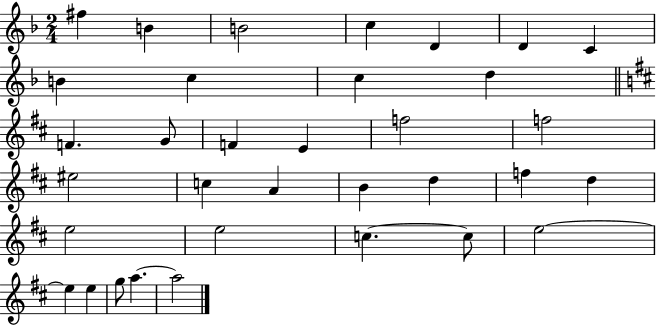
{
  \clef treble
  \numericTimeSignature
  \time 2/4
  \key f \major
  fis''4 b'4 | b'2 | c''4 d'4 | d'4 c'4 | \break b'4 c''4 | c''4 d''4 | \bar "||" \break \key d \major f'4. g'8 | f'4 e'4 | f''2 | f''2 | \break eis''2 | c''4 a'4 | b'4 d''4 | f''4 d''4 | \break e''2 | e''2 | c''4.~ c''8 | e''2~ | \break e''4 e''4 | g''8 a''4.~ | a''2 | \bar "|."
}